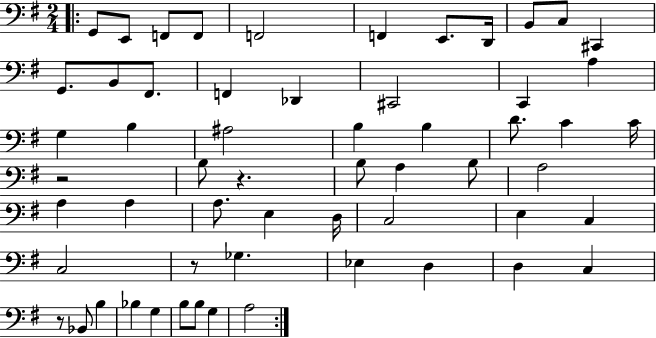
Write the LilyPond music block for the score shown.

{
  \clef bass
  \numericTimeSignature
  \time 2/4
  \key g \major
  \repeat volta 2 { \bar ".|:" g,8 e,8 f,8 f,8 | f,2 | f,4 e,8. d,16 | b,8 c8 cis,4 | \break g,8. b,8 fis,8. | f,4 des,4 | cis,2 | c,4 a4 | \break g4 b4 | ais2 | b4 b4 | d'8. c'4 c'16 | \break r2 | b8 r4. | b8 a4 b8 | a2 | \break a4 a4 | a8. e4 d16 | c2 | e4 c4 | \break c2 | r8 ges4. | ees4 d4 | d4 c4 | \break r8 bes,8 b4 | bes4 g4 | b8 b8 g4 | a2 | \break }
}